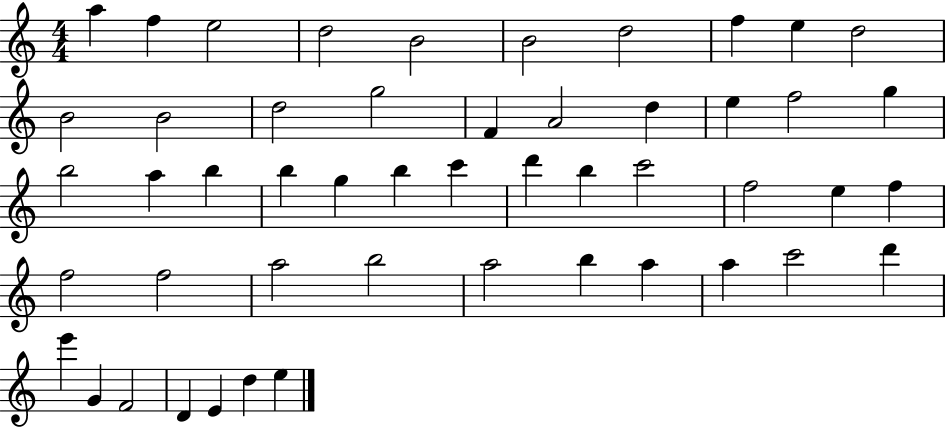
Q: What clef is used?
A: treble